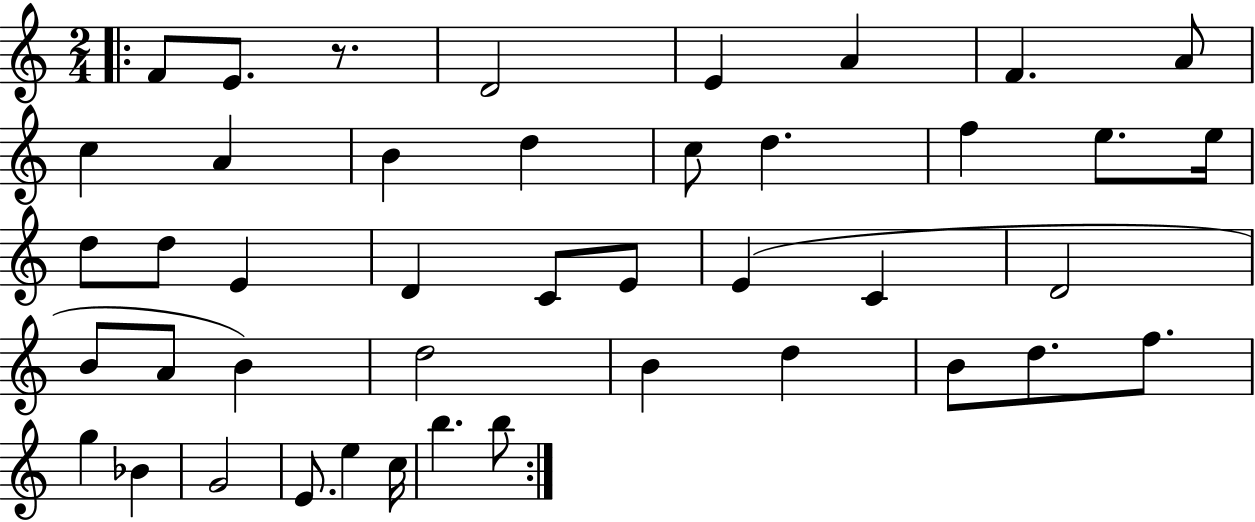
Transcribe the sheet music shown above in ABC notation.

X:1
T:
M:2/4
L:1/8
K:C
|: F E3/2 z3/2 | D4 | E2 A2 | F3 A |
c2 A2 | B2 d2 | c d3 | f2 e3/2 e/2 |
d d E2 | D2 C E | (E2 C2 | D4 |
B A B2) | d4 | B2 d2 | B d3/2 f3/2 |
g2 _B2 | G4 | E3/2 e2 c/2 | b3 b :|